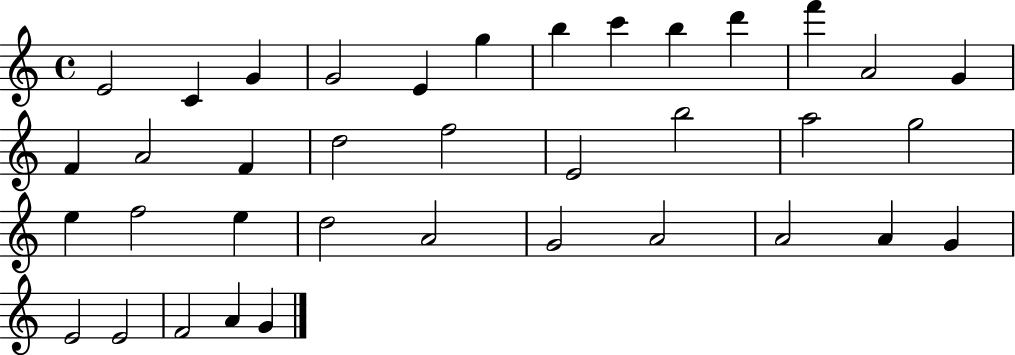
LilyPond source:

{
  \clef treble
  \time 4/4
  \defaultTimeSignature
  \key c \major
  e'2 c'4 g'4 | g'2 e'4 g''4 | b''4 c'''4 b''4 d'''4 | f'''4 a'2 g'4 | \break f'4 a'2 f'4 | d''2 f''2 | e'2 b''2 | a''2 g''2 | \break e''4 f''2 e''4 | d''2 a'2 | g'2 a'2 | a'2 a'4 g'4 | \break e'2 e'2 | f'2 a'4 g'4 | \bar "|."
}